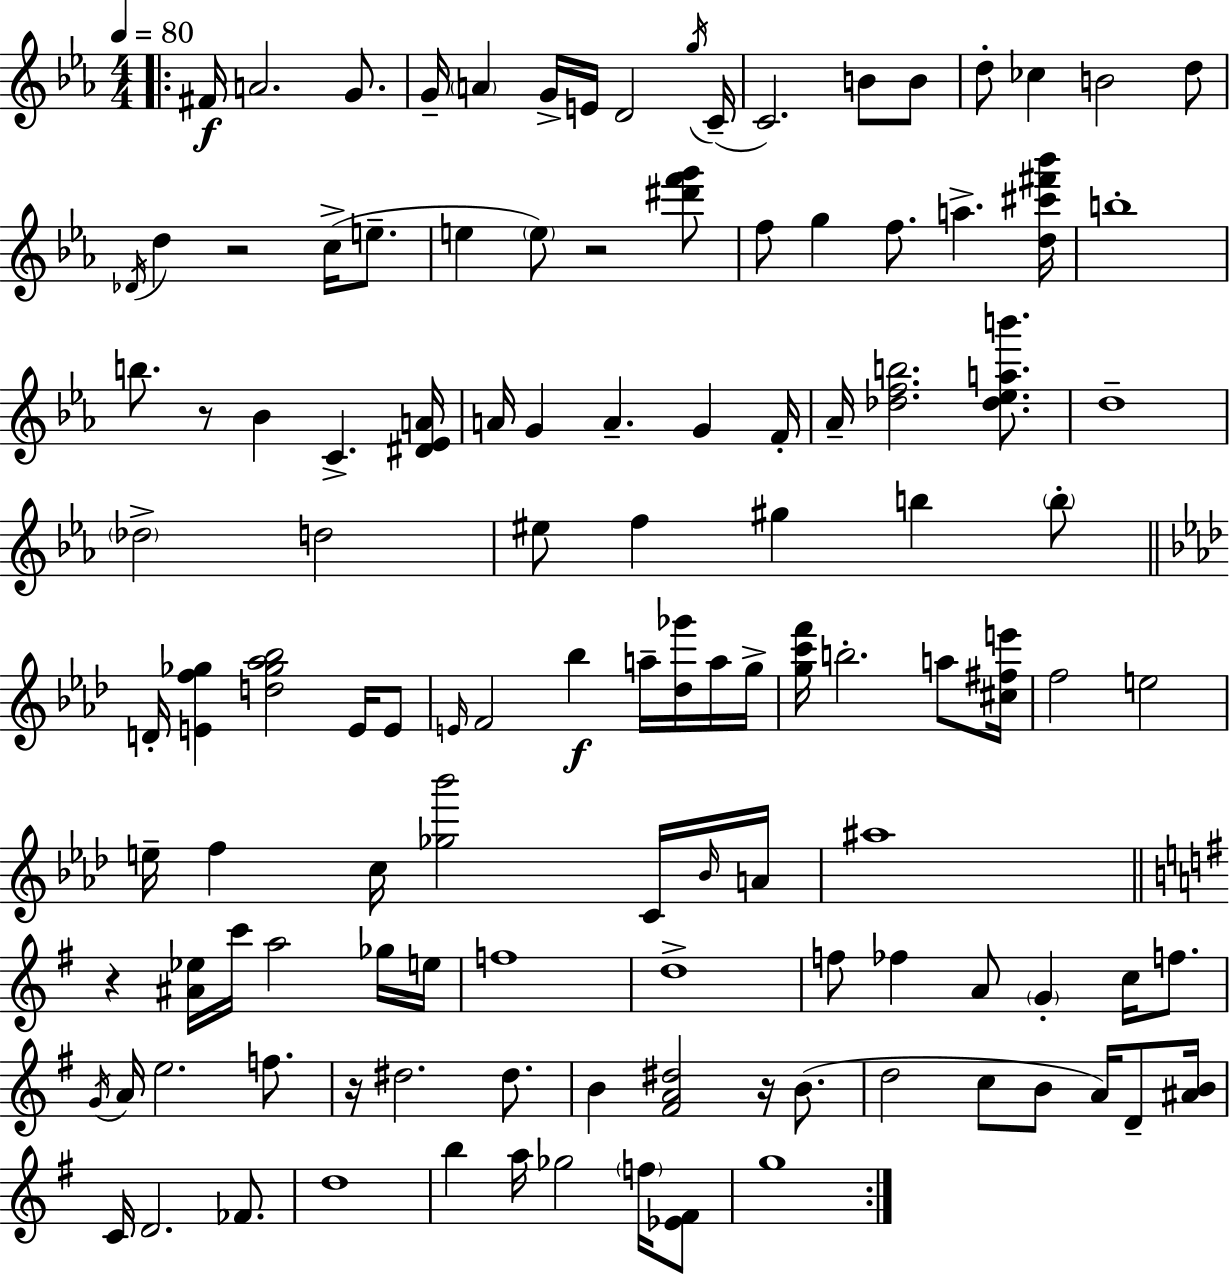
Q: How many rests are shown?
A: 6